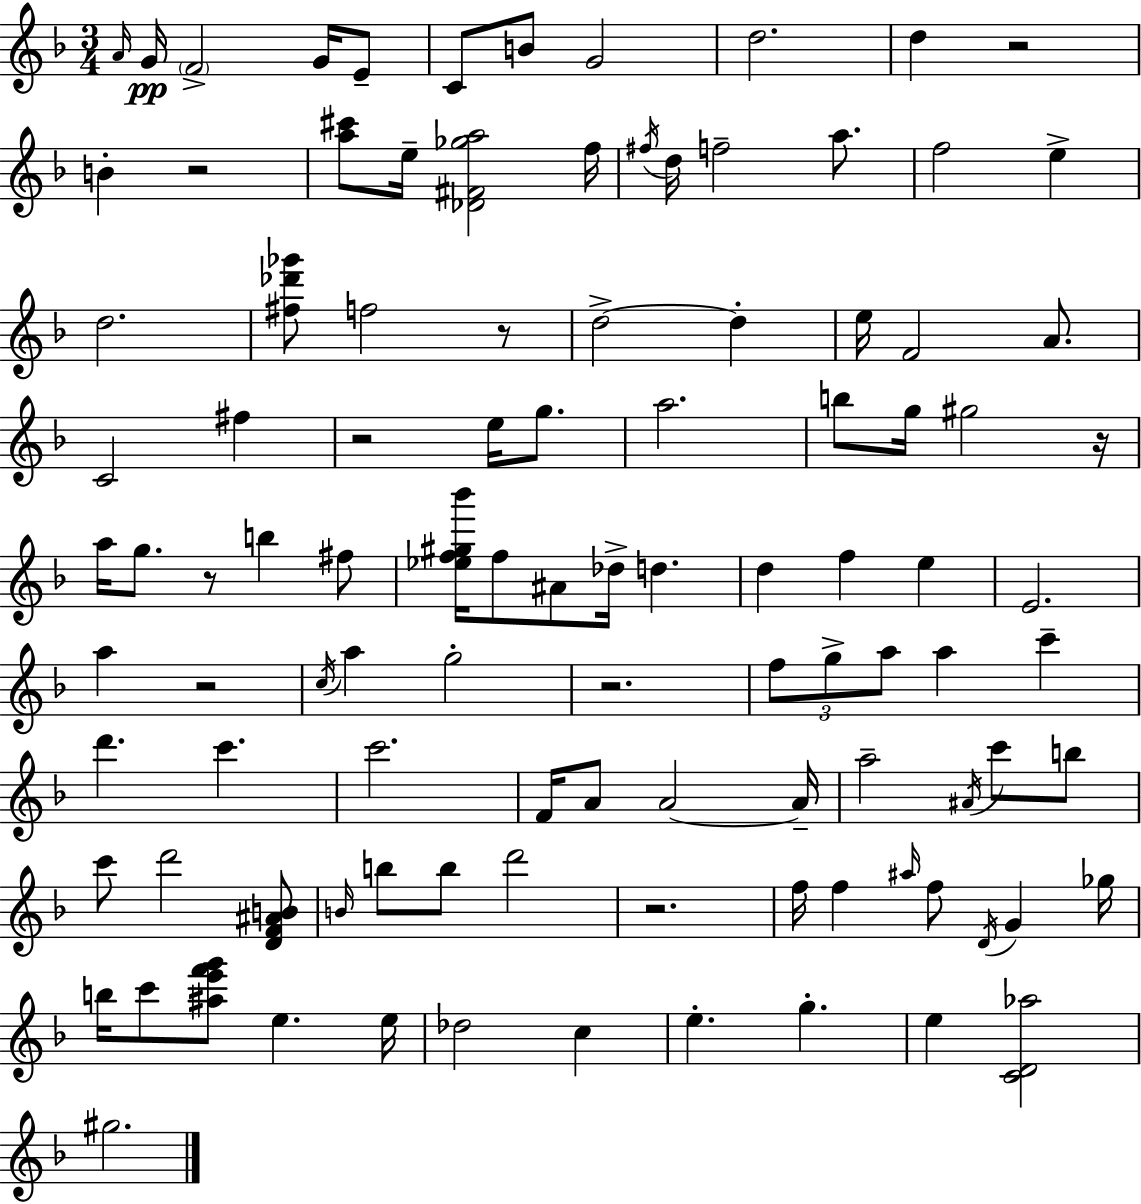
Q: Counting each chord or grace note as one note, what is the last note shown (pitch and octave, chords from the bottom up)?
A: G#5